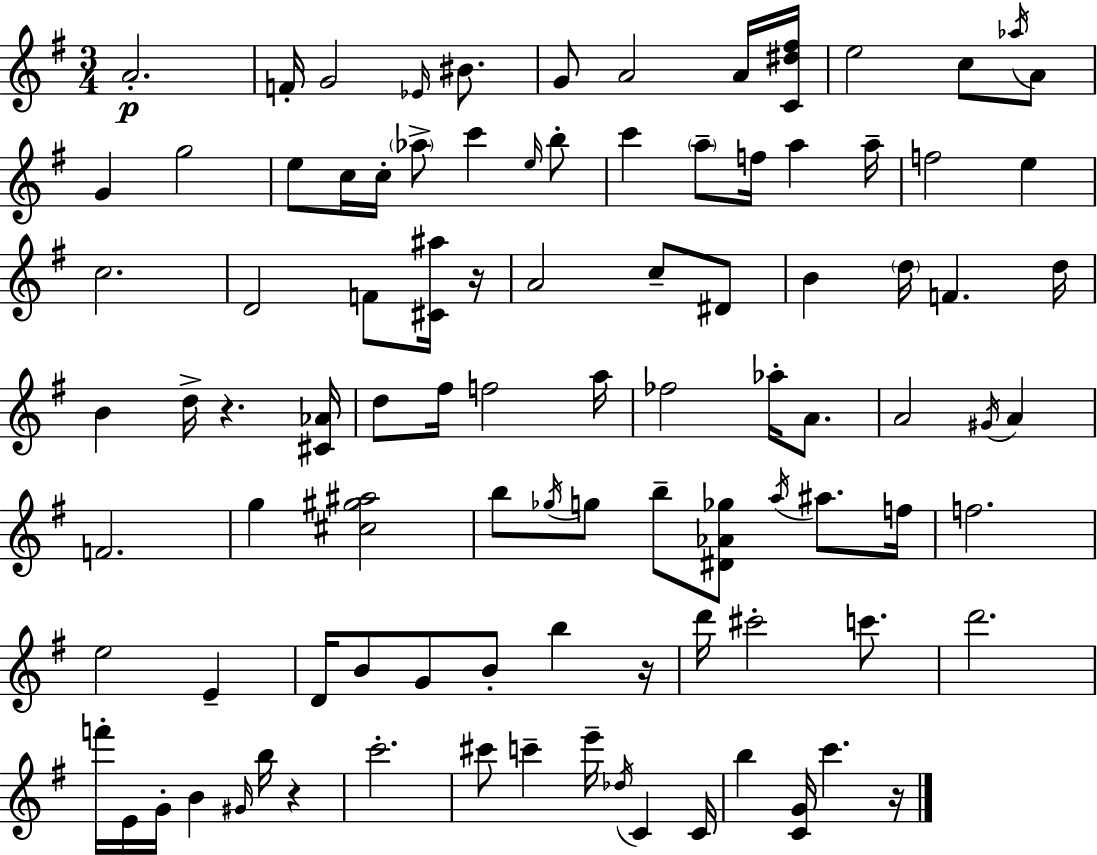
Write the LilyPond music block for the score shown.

{
  \clef treble
  \numericTimeSignature
  \time 3/4
  \key g \major
  a'2.-.\p | f'16-. g'2 \grace { ees'16 } bis'8. | g'8 a'2 a'16 <c' dis'' fis''>16 | e''2 c''8 \acciaccatura { aes''16 } a'8 | \break g'4 g''2 | e''8 c''16 c''16-. \parenthesize aes''8-> c'''4 \grace { e''16 } b''8-. | c'''4 \parenthesize a''8-- f''16 a''4 a''16-- | f''2 e''4 | \break c''2. | d'2 f'8 <cis' ais''>16 r16 | a'2 c''8-- dis'8 | b'4 \parenthesize d''16 f'4. d''16 | \break b'4 d''16-> r4. <cis' aes'>16 | d''8 fis''16 f''2 a''16 | fes''2 aes''16-. a'8. | a'2 \acciaccatura { gis'16 } a'4 | \break f'2. | g''4 <cis'' gis'' ais''>2 | b''8 \acciaccatura { ges''16 } g''8 b''8-- <dis' aes' ges''>8 \acciaccatura { a''16 } ais''8. f''16 | f''2. | \break e''2 e'4-- | d'16 b'8 g'8 b'8-. b''4 r16 | d'''16 cis'''2-. c'''8. | d'''2. | \break f'''16-. e'16 g'16-. b'4 \grace { gis'16 } b''16 r4 | c'''2.-. | cis'''8 c'''4-- e'''16-- \acciaccatura { des''16 } c'4 c'16 | b''4 <c' g'>16 c'''4. r16 | \break \bar "|."
}